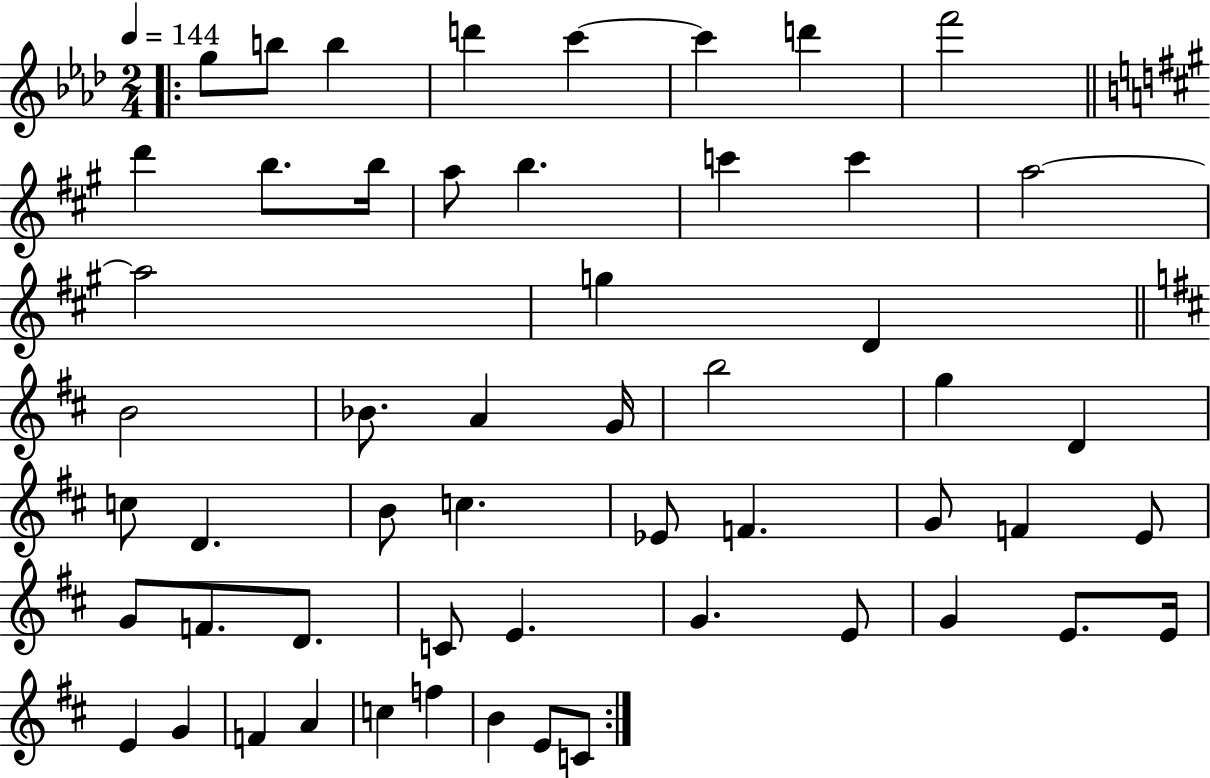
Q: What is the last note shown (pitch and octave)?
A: C4